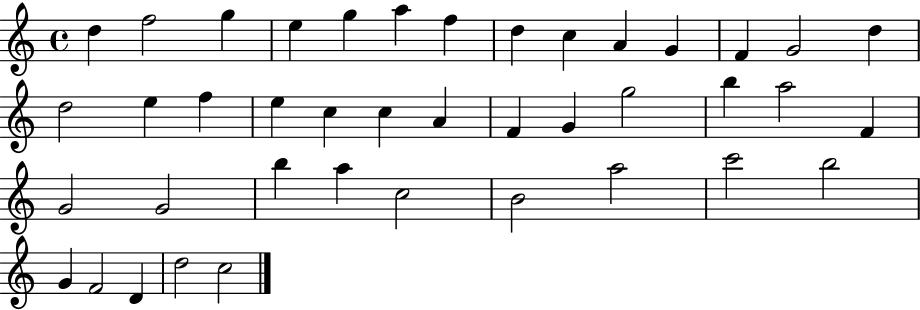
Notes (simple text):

D5/q F5/h G5/q E5/q G5/q A5/q F5/q D5/q C5/q A4/q G4/q F4/q G4/h D5/q D5/h E5/q F5/q E5/q C5/q C5/q A4/q F4/q G4/q G5/h B5/q A5/h F4/q G4/h G4/h B5/q A5/q C5/h B4/h A5/h C6/h B5/h G4/q F4/h D4/q D5/h C5/h